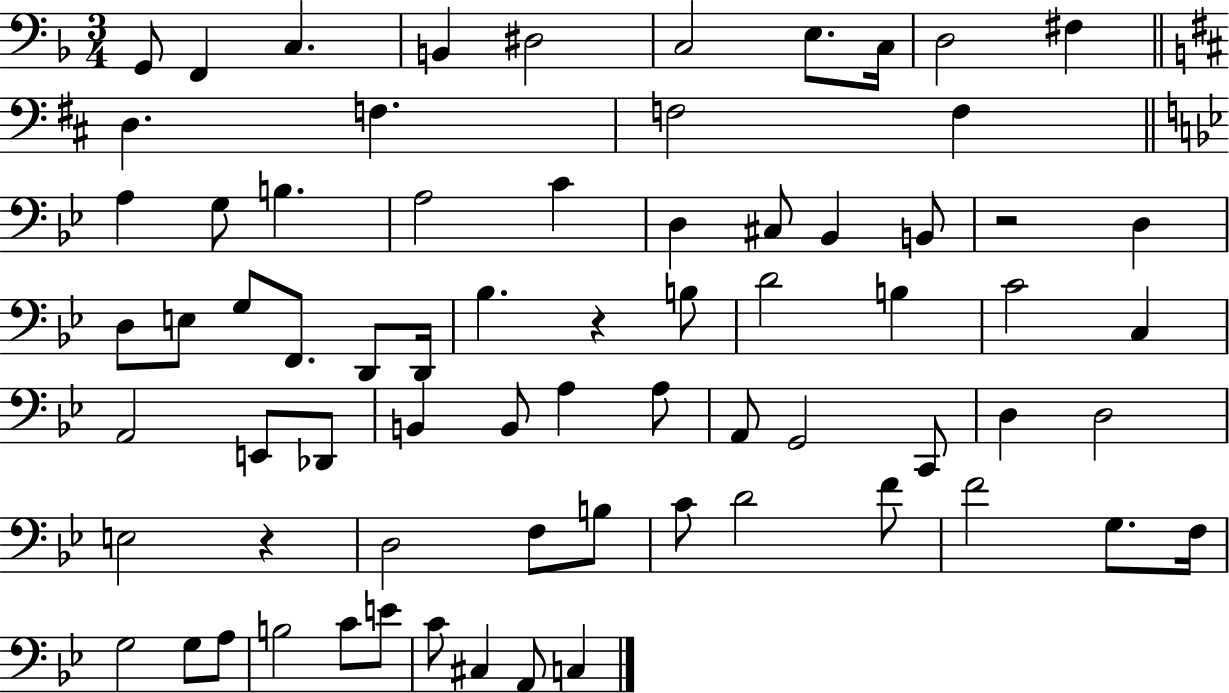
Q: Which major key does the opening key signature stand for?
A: F major